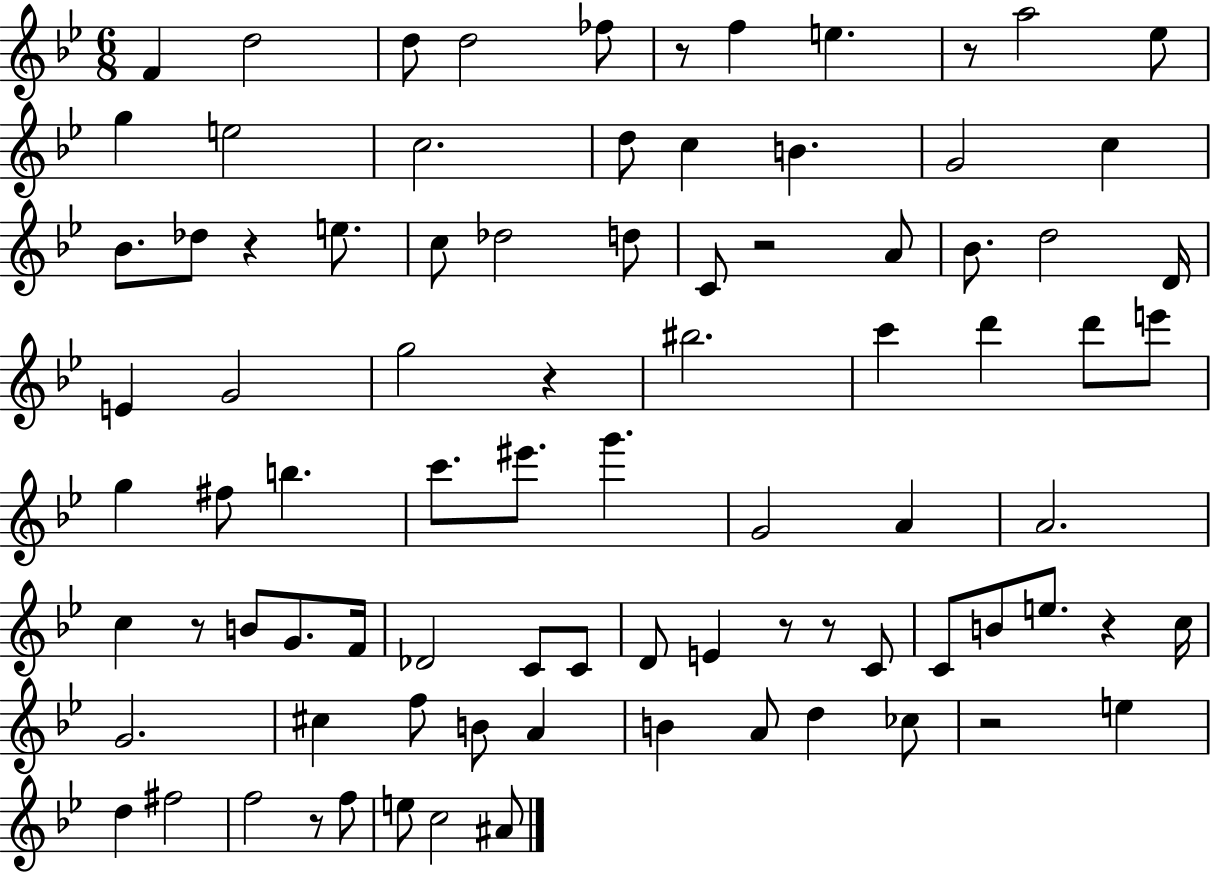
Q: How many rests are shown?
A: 11